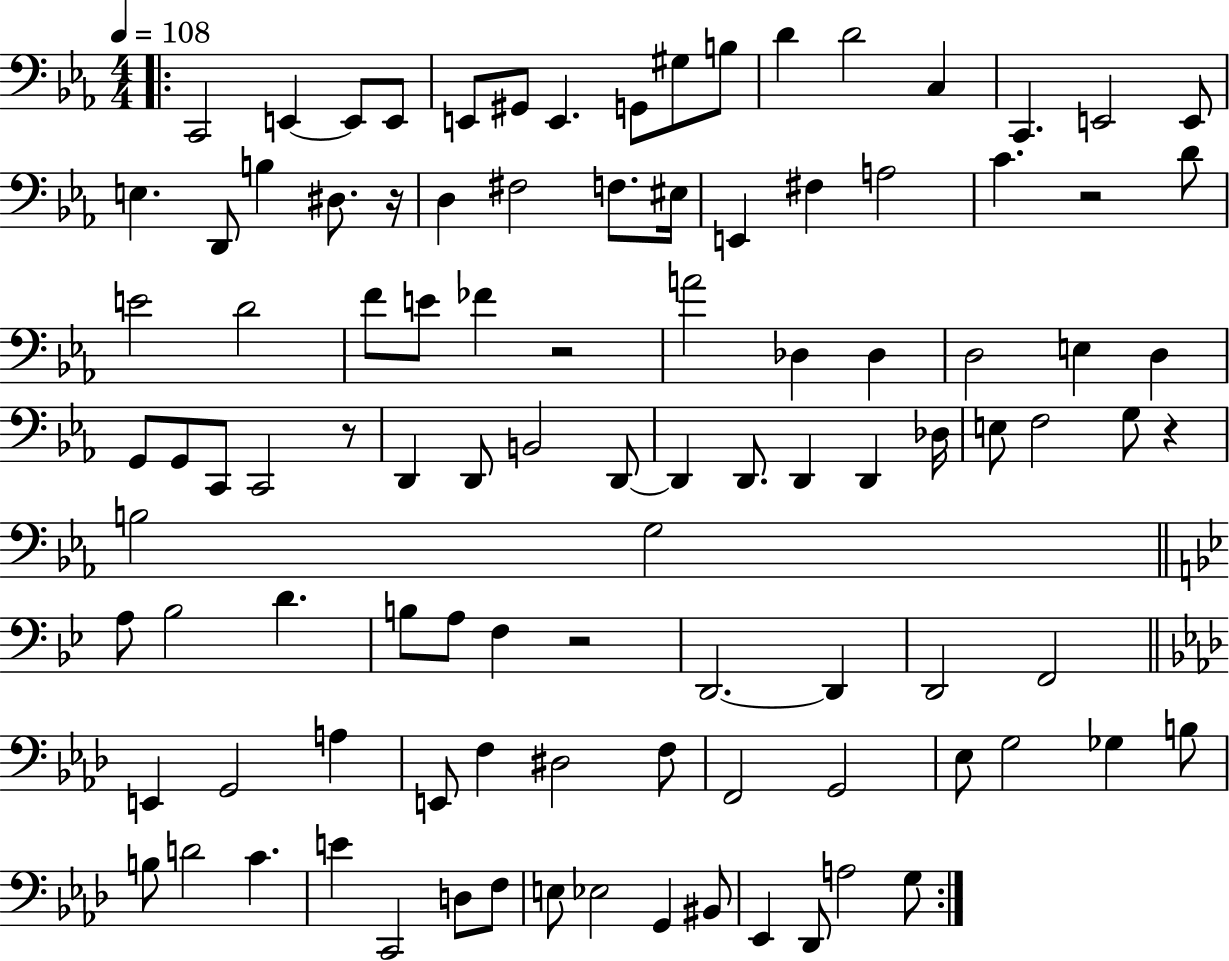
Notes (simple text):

C2/h E2/q E2/e E2/e E2/e G#2/e E2/q. G2/e G#3/e B3/e D4/q D4/h C3/q C2/q. E2/h E2/e E3/q. D2/e B3/q D#3/e. R/s D3/q F#3/h F3/e. E#3/s E2/q F#3/q A3/h C4/q. R/h D4/e E4/h D4/h F4/e E4/e Fb4/q R/h A4/h Db3/q Db3/q D3/h E3/q D3/q G2/e G2/e C2/e C2/h R/e D2/q D2/e B2/h D2/e D2/q D2/e. D2/q D2/q Db3/s E3/e F3/h G3/e R/q B3/h G3/h A3/e Bb3/h D4/q. B3/e A3/e F3/q R/h D2/h. D2/q D2/h F2/h E2/q G2/h A3/q E2/e F3/q D#3/h F3/e F2/h G2/h Eb3/e G3/h Gb3/q B3/e B3/e D4/h C4/q. E4/q C2/h D3/e F3/e E3/e Eb3/h G2/q B#2/e Eb2/q Db2/e A3/h G3/e